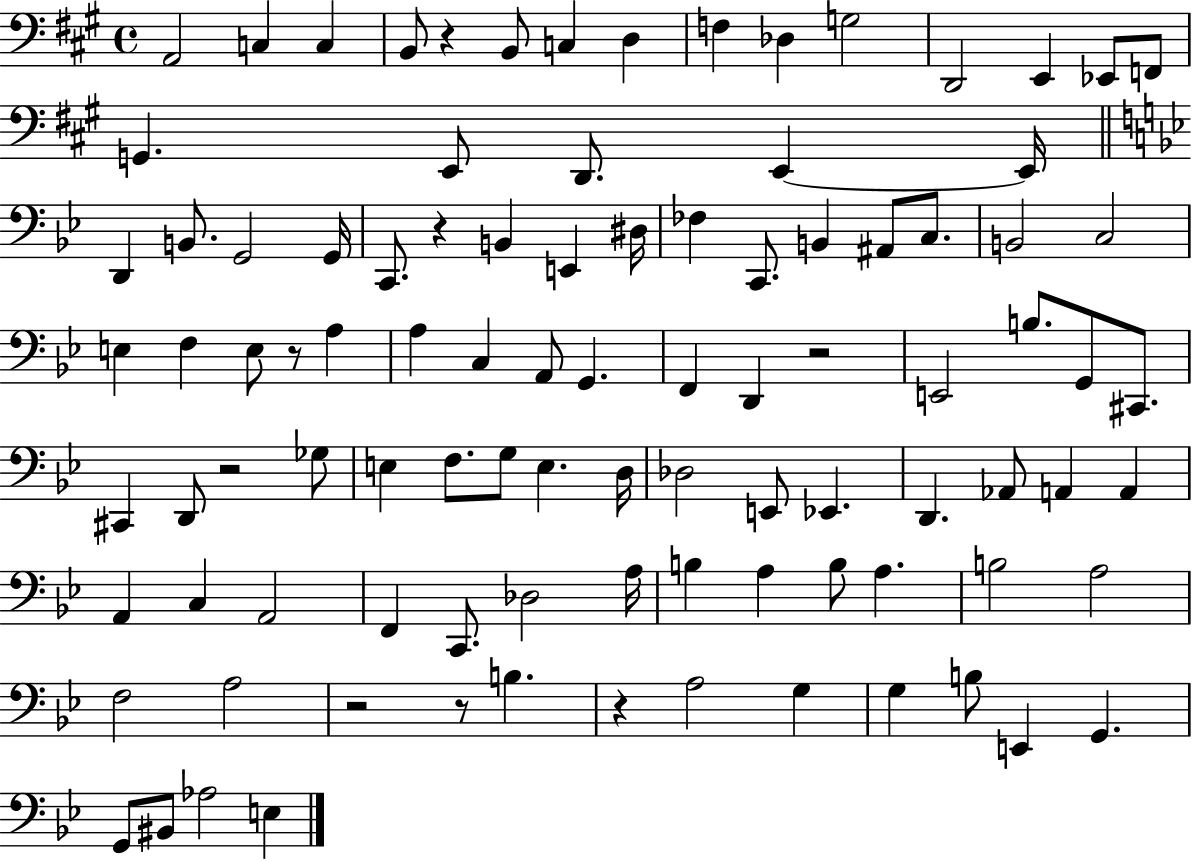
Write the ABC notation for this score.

X:1
T:
M:C
L:1/8
K:A clef=bass
A,,4 =C,2 =C,2 | B,, z2 B,, =C,2 D,2 | =F,2 _D,2 =G,4 | D,,4 E,,2 _E,, =F,, |
=G,,3 E,, D,,3/2 E,,2- E,,/2 ||
K:Bb clef=bass
D,,2 =B,,3/2 G,,4 G,,/2 | C,,3/2 z2 =B,,2 =E,,2 ^D,/2 | _F,2 C,,3/2 =B,,2 ^A,, C,3/2 | =B,,4 C,4 |
=E,2 F,2 =E, z A,2 | A,2 C,2 A,, G,,3 | F,,2 D,,2 z4 | =E,,4 =B,3/2 G,, ^C,,3/2 |
^C,,2 D,, z4 _G, | =E,2 F,3/2 G, =E,3 D,/2 | _D,4 =E,, _E,,3 | D,,3 _A,, =A,,2 =A,,2 |
A,,2 C,2 A,,4 | F,,2 C,,3/2 _D,4 A,/2 | =B,2 A,2 =B, A,3 | =B,4 A,4 |
F,4 A,4 | z4 z =B,3 | z2 A,4 G,2 | G,2 =B, =E,,2 G,,3 |
G,, ^B,, _A,4 =E,2 |]